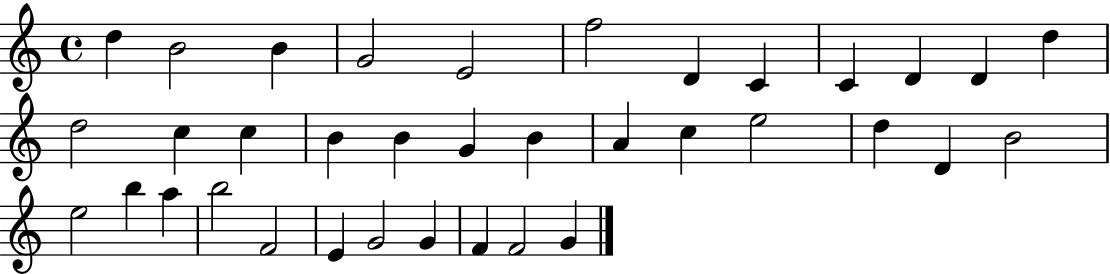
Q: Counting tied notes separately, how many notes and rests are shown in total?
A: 36